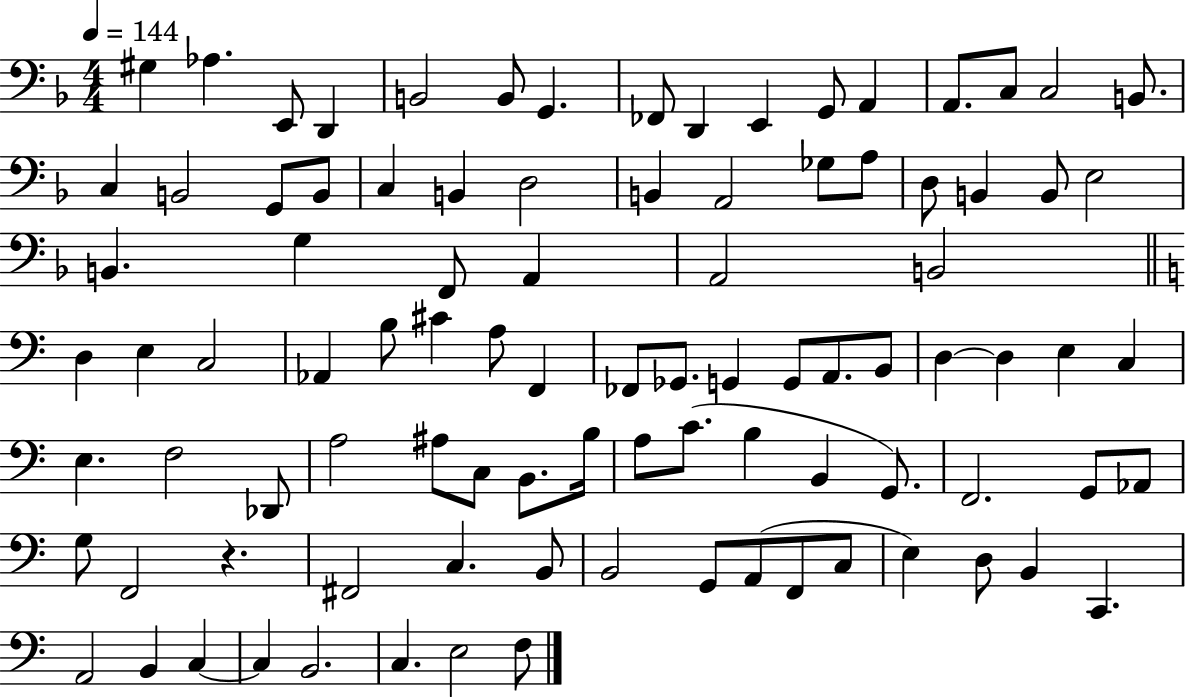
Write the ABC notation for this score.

X:1
T:
M:4/4
L:1/8
Q:1/4=144
K:F clef=bass
^G,2 _A,3 E,, D,,2 | =B,,4 =B,, G,,3 | _F,, D,,2 E,,2 G,, A,,2 | A,,3/2 C, C,4 =B,,3/2 |
C,2 =B,,4 G,, =B,, | C,2 =B,,2 D,4 | =B,,2 A,,4 _G, A, | D, =B,,2 =B,, E,4 |
=B,,3 G,2 F,, A,,2 | A,,4 =B,,4 ||
K:C clef=bass
D,2 E,2 C,4 | _A,,2 B, ^C2 =A, F,,2 | _F,, _G,,3/2 =G,,2 =G,, A,,3/2 B,, | D,2- D,2 E,2 C,2 |
E,3 F,4 _D,, | A,4 ^A, C, B,,3/2 B,/2 | A, (C3/2 B,2 B,,2 G,,3/2) | F,,6 G,, _A,, |
G, F,,4 z3 | ^F,,4 C,3 B,, | B,,4 G,, (A,, F,, C, | E,2) D, B,,2 C,,3 |
A,,4 B,,2 C,2- | C,2 B,,6 | C,3 E,4 F, |]